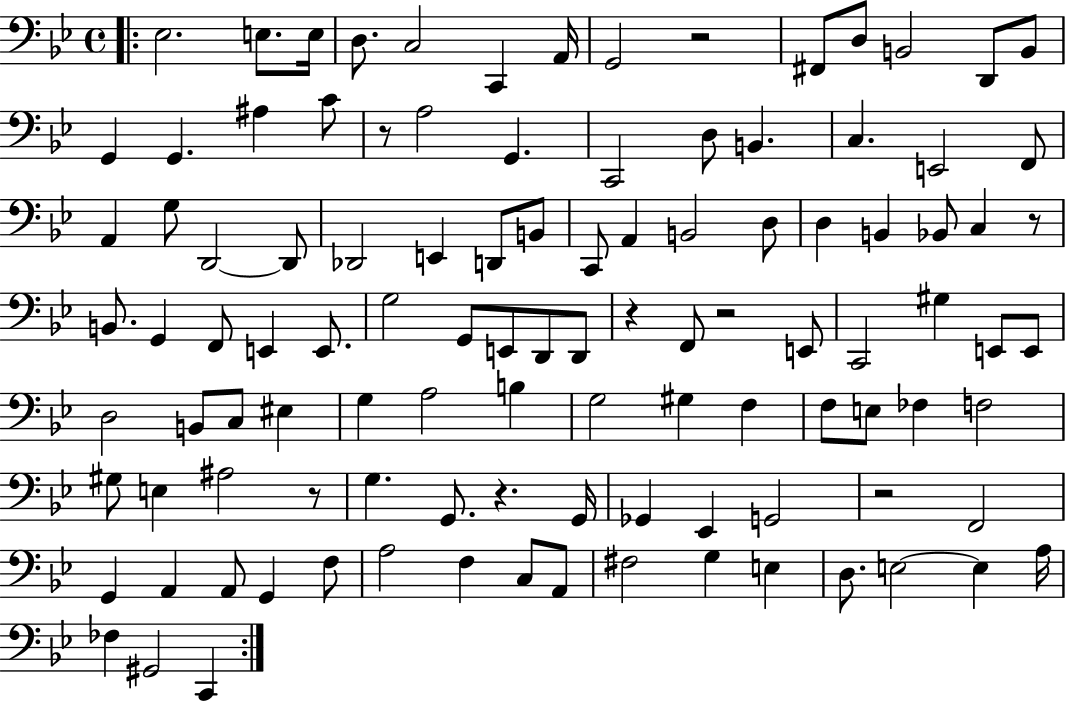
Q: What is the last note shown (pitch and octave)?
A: C2